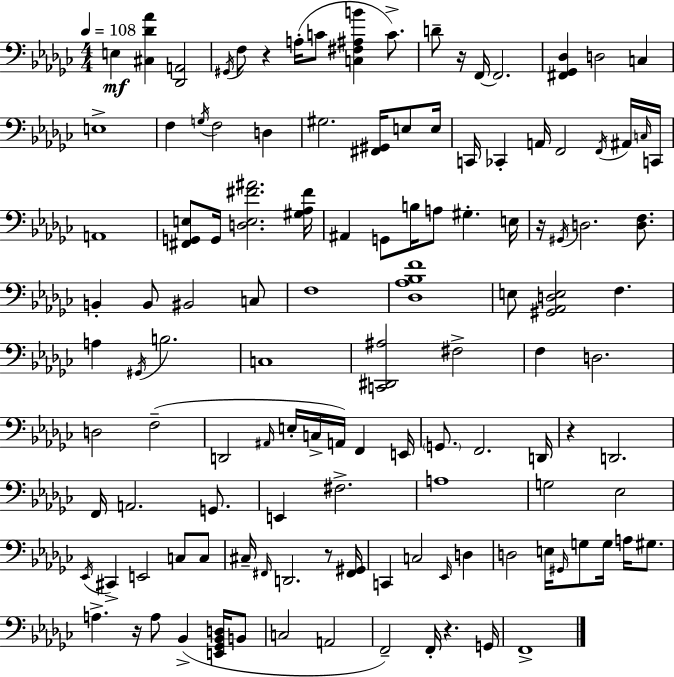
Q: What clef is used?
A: bass